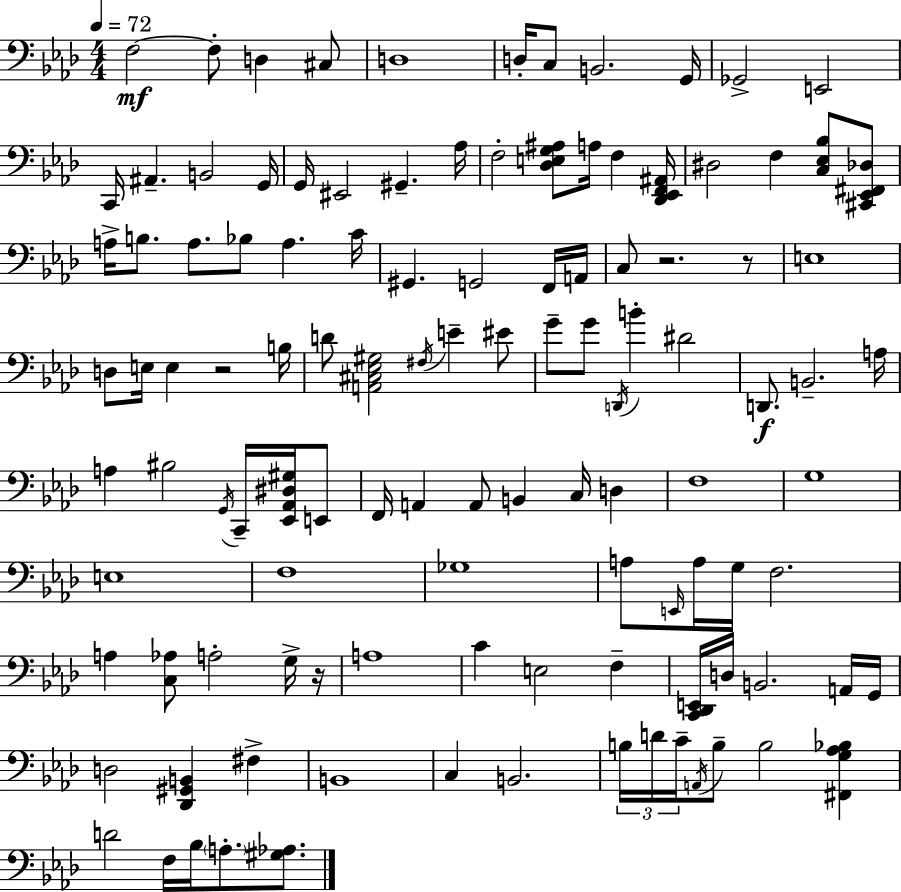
{
  \clef bass
  \numericTimeSignature
  \time 4/4
  \key f \minor
  \tempo 4 = 72
  f2~\mf f8-. d4 cis8 | d1 | d16-. c8 b,2. g,16 | ges,2-> e,2 | \break c,16 ais,4.-- b,2 g,16 | g,16 eis,2 gis,4.-- aes16 | f2-. <des e g ais>8 a16 f4 <des, ees, f, ais,>16 | dis2 f4 <c ees bes>8 <cis, ees, fis, des>8 | \break a16-> b8. a8. bes8 a4. c'16 | gis,4. g,2 f,16 a,16 | c8 r2. r8 | e1 | \break d8 e16 e4 r2 b16 | d'8 <a, cis ees gis>2 \acciaccatura { fis16 } e'4-- eis'8 | g'8-- g'8 \acciaccatura { d,16 } b'4-. dis'2 | d,8.\f b,2.-- a16 | \break a4 bis2 \acciaccatura { g,16 } c,16-- <ees, aes, dis gis>16 e,8 | f,16 a,4 a,8 b,4 c16 d4 | f1 | g1 | \break e1 | f1 | ges1 | a8 \grace { e,16 } a16 g16 f2. | \break a4 <c aes>8 a2-. g16-> r16 | a1 | c'4 e2 f4-- | <c, des, e,>16 d16 b,2. a,16 g,16 | \break d2 <des, gis, b,>4 fis4-> | b,1 | c4 b,2. | \tuplet 3/2 { b16 d'16 c'16-- } \acciaccatura { a,16 } b8-- b2 <fis, g aes bes>4 | \break d'2 f16 bes16 \parenthesize a8.-. <gis aes>8. | \bar "|."
}